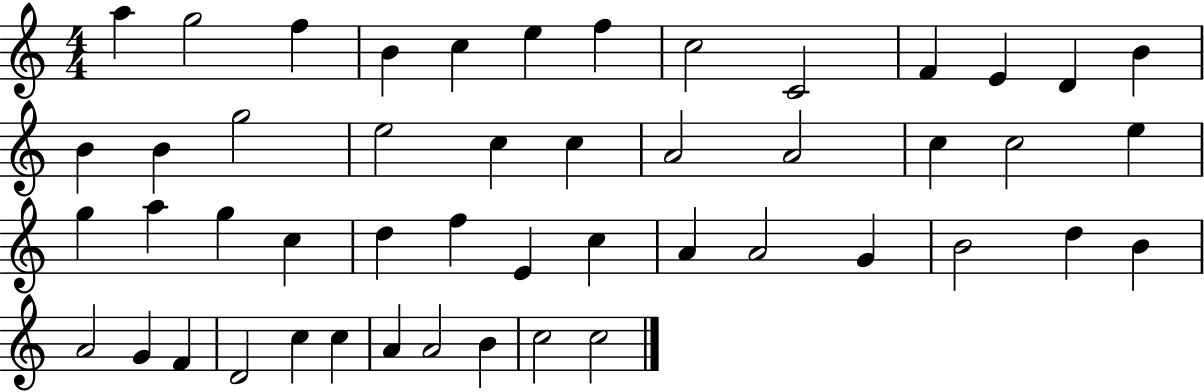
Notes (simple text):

A5/q G5/h F5/q B4/q C5/q E5/q F5/q C5/h C4/h F4/q E4/q D4/q B4/q B4/q B4/q G5/h E5/h C5/q C5/q A4/h A4/h C5/q C5/h E5/q G5/q A5/q G5/q C5/q D5/q F5/q E4/q C5/q A4/q A4/h G4/q B4/h D5/q B4/q A4/h G4/q F4/q D4/h C5/q C5/q A4/q A4/h B4/q C5/h C5/h